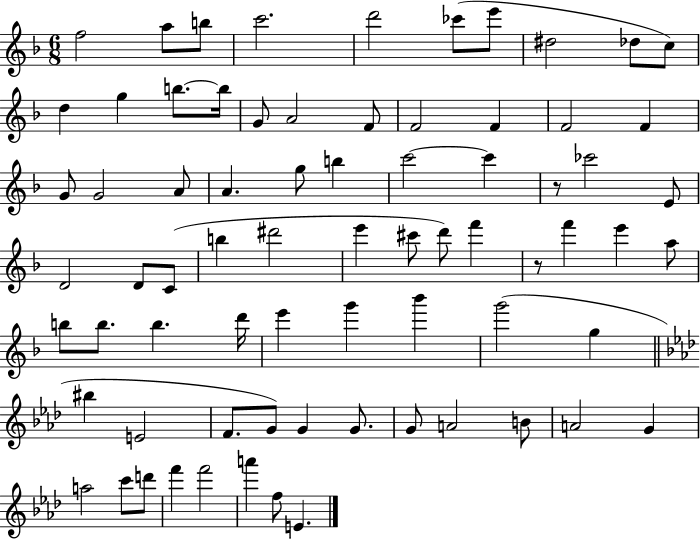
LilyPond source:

{
  \clef treble
  \numericTimeSignature
  \time 6/8
  \key f \major
  f''2 a''8 b''8 | c'''2. | d'''2 ces'''8( e'''8 | dis''2 des''8 c''8) | \break d''4 g''4 b''8.~ b''16 | g'8 a'2 f'8 | f'2 f'4 | f'2 f'4 | \break g'8 g'2 a'8 | a'4. g''8 b''4 | c'''2~ c'''4 | r8 ces'''2 e'8 | \break d'2 d'8 c'8( | b''4 dis'''2 | e'''4 cis'''8 d'''8) f'''4 | r8 f'''4 e'''4 a''8 | \break b''8 b''8. b''4. d'''16 | e'''4 g'''4 bes'''4 | g'''2( g''4 | \bar "||" \break \key aes \major bis''4 e'2 | f'8. g'8) g'4 g'8. | g'8 a'2 b'8 | a'2 g'4 | \break a''2 c'''8 d'''8 | f'''4 f'''2 | a'''4 f''8 e'4. | \bar "|."
}